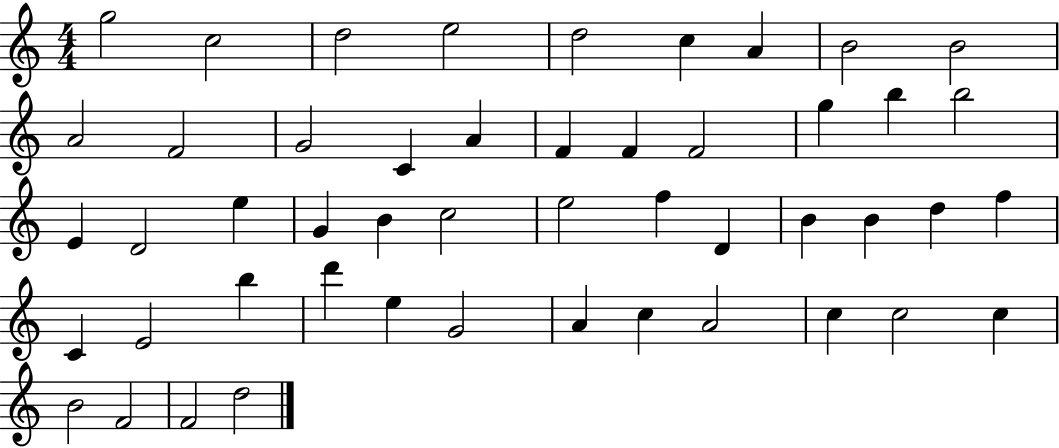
{
  \clef treble
  \numericTimeSignature
  \time 4/4
  \key c \major
  g''2 c''2 | d''2 e''2 | d''2 c''4 a'4 | b'2 b'2 | \break a'2 f'2 | g'2 c'4 a'4 | f'4 f'4 f'2 | g''4 b''4 b''2 | \break e'4 d'2 e''4 | g'4 b'4 c''2 | e''2 f''4 d'4 | b'4 b'4 d''4 f''4 | \break c'4 e'2 b''4 | d'''4 e''4 g'2 | a'4 c''4 a'2 | c''4 c''2 c''4 | \break b'2 f'2 | f'2 d''2 | \bar "|."
}